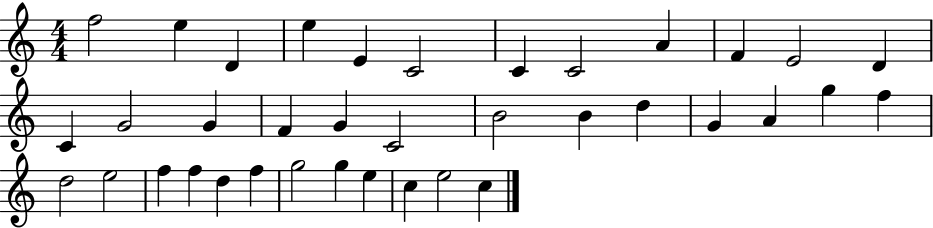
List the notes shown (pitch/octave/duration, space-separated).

F5/h E5/q D4/q E5/q E4/q C4/h C4/q C4/h A4/q F4/q E4/h D4/q C4/q G4/h G4/q F4/q G4/q C4/h B4/h B4/q D5/q G4/q A4/q G5/q F5/q D5/h E5/h F5/q F5/q D5/q F5/q G5/h G5/q E5/q C5/q E5/h C5/q